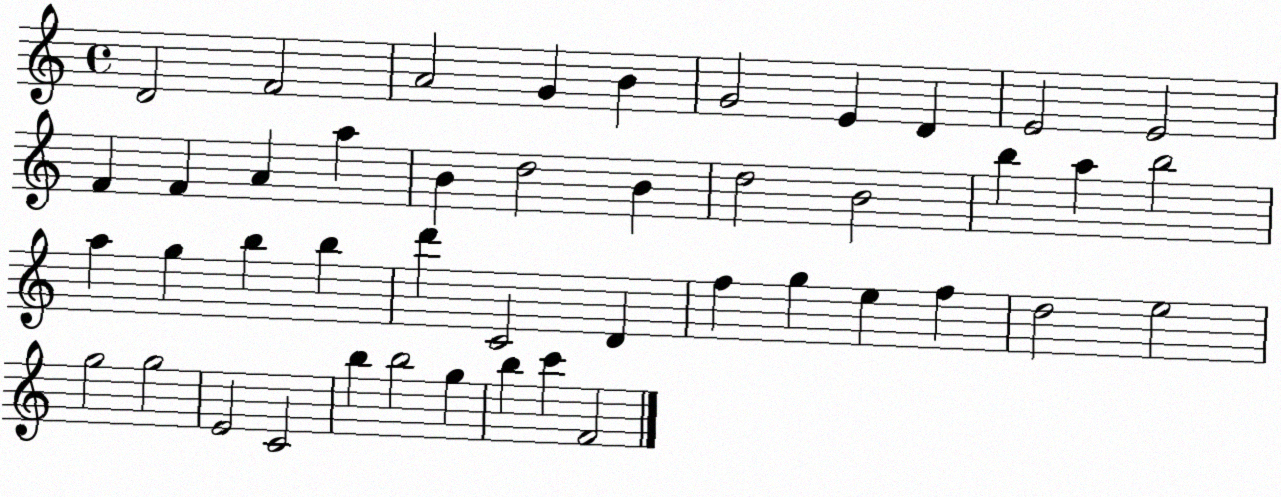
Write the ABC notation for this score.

X:1
T:
M:C
L:1/8
K:C
D4 F4 | A4 G2 B2 | G4 E2 D2 | E4 E4 |
F2 F2 A2 a2 | B2 d4 B2 | d4 B4 | b2 a2 b4 |
a2 g2 b2 b2 | d'2 C4 D2 | f2 g2 e2 f2 | d4 e4 |
g4 g4 | E4 C4 | b2 b4 g2 | b2 c'2 F4 |]